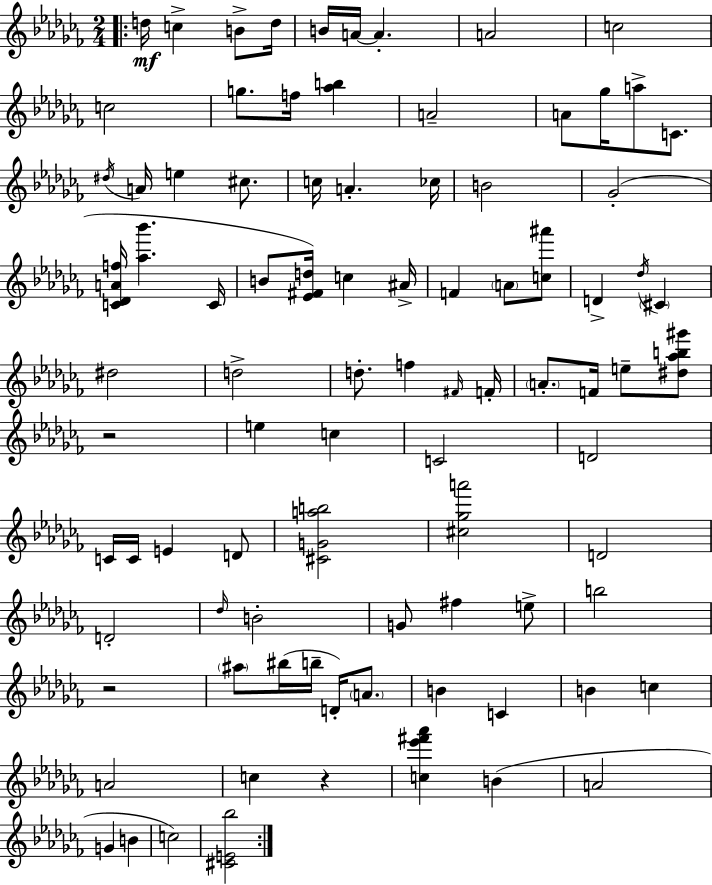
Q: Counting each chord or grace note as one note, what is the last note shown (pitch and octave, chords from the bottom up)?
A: [C#4,E4,Bb5]